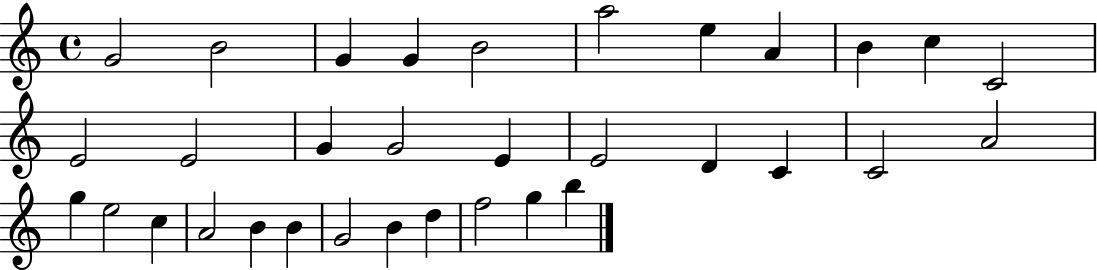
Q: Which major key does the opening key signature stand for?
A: C major